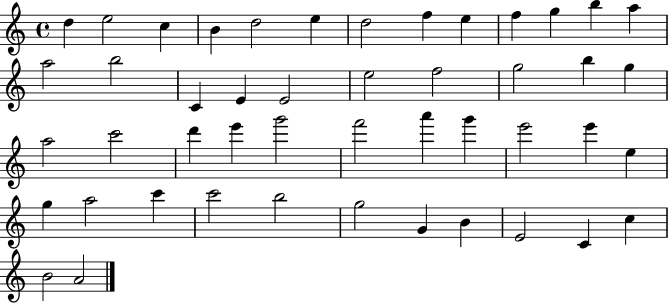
D5/q E5/h C5/q B4/q D5/h E5/q D5/h F5/q E5/q F5/q G5/q B5/q A5/q A5/h B5/h C4/q E4/q E4/h E5/h F5/h G5/h B5/q G5/q A5/h C6/h D6/q E6/q G6/h F6/h A6/q G6/q E6/h E6/q E5/q G5/q A5/h C6/q C6/h B5/h G5/h G4/q B4/q E4/h C4/q C5/q B4/h A4/h